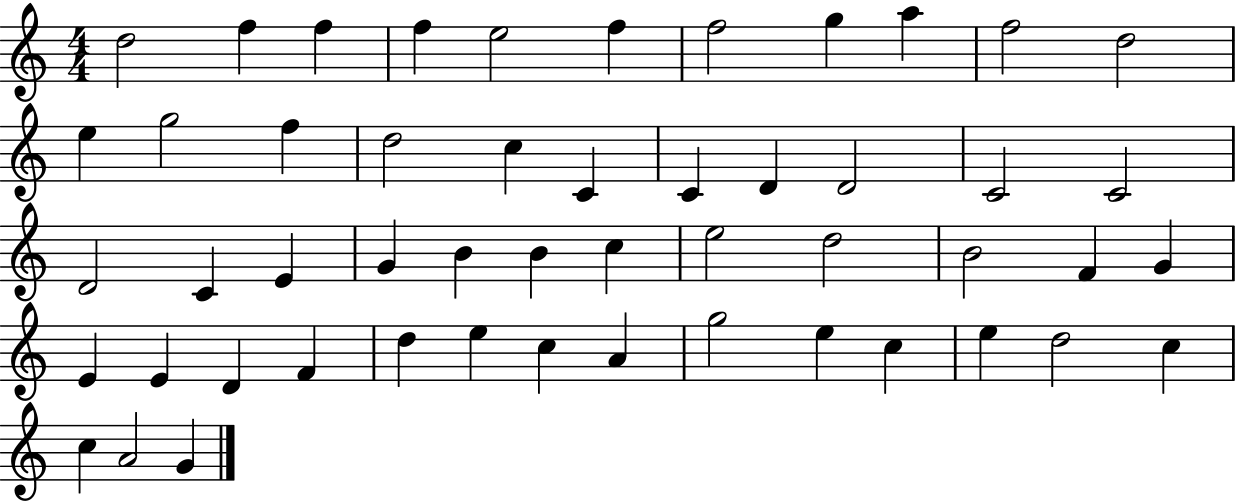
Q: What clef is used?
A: treble